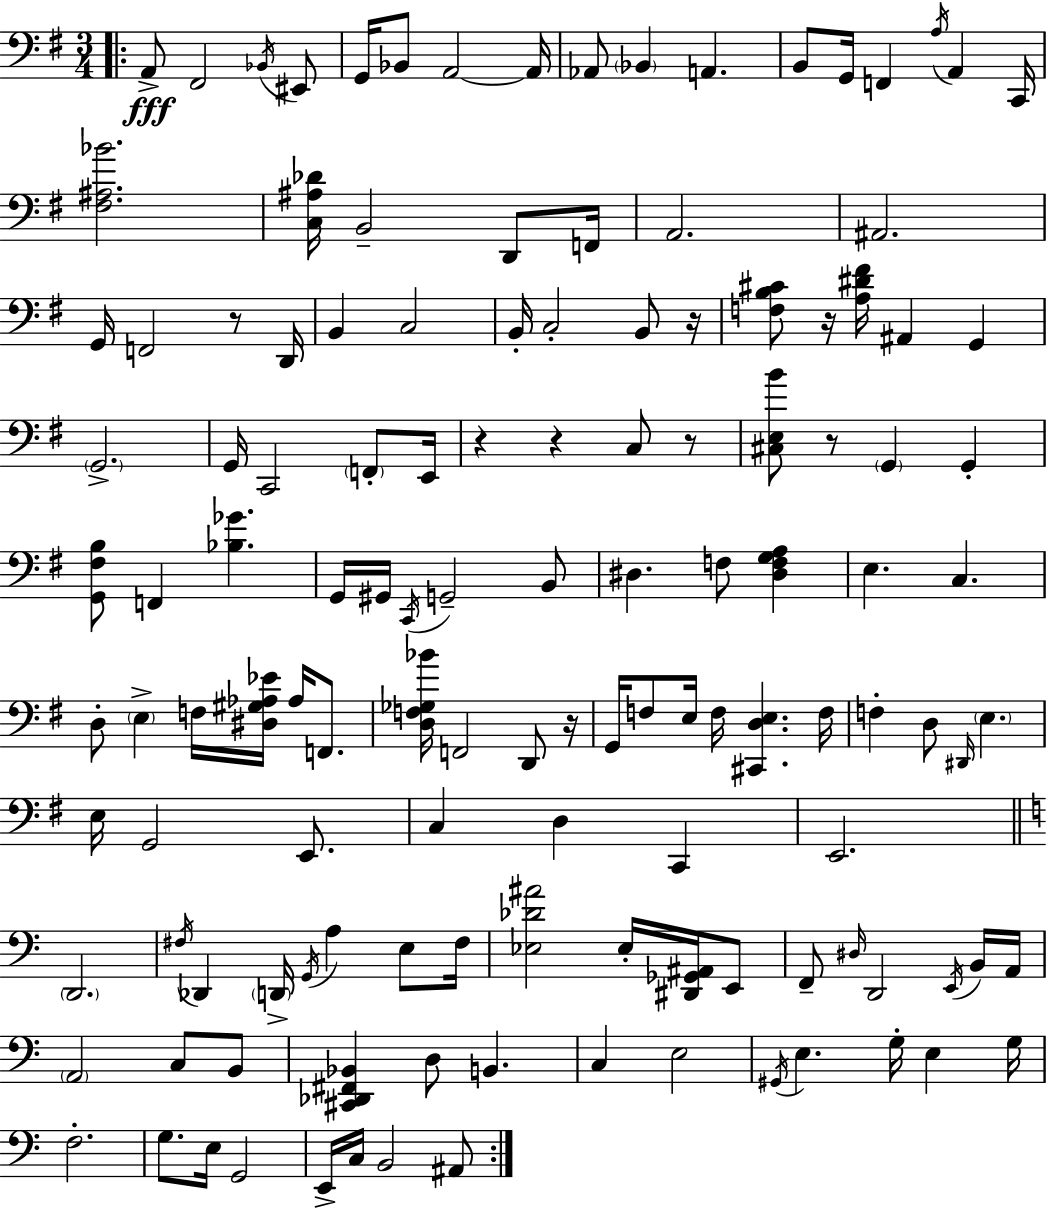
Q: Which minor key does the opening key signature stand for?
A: E minor